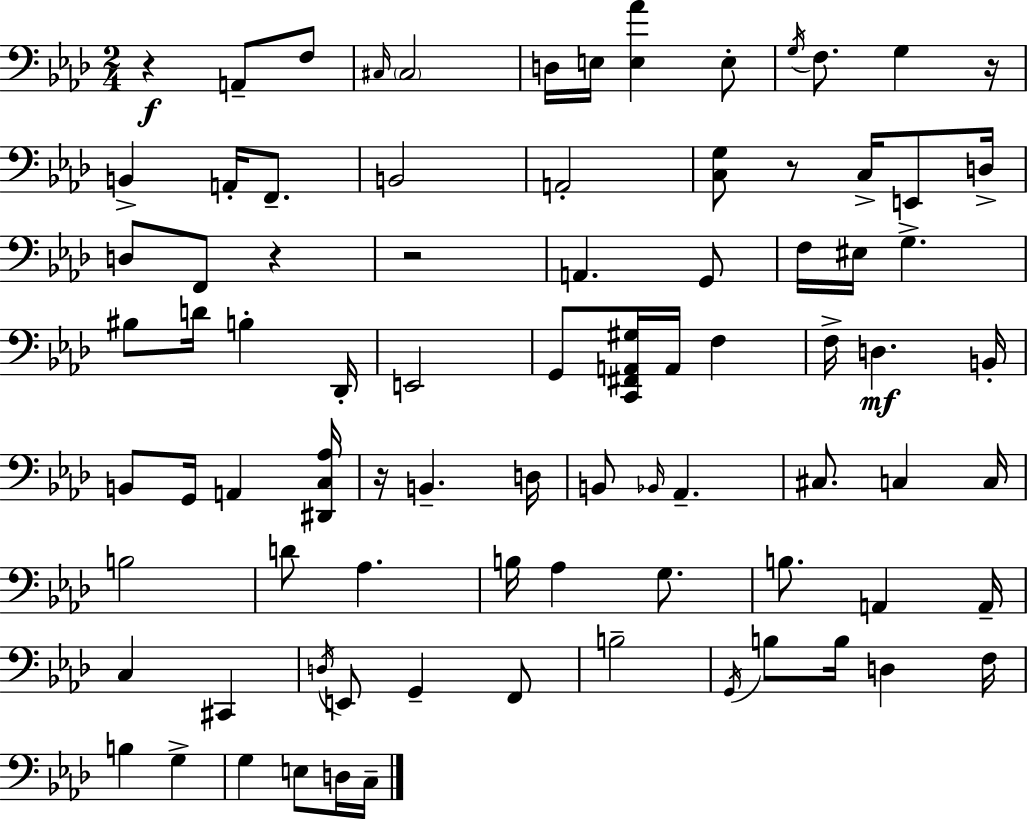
{
  \clef bass
  \numericTimeSignature
  \time 2/4
  \key aes \major
  r4\f a,8-- f8 | \grace { cis16 } \parenthesize cis2 | d16 e16 <e aes'>4 e8-. | \acciaccatura { g16 } f8. g4 r16 | \break b,4-> a,16-. f,8.-- | b,2 | a,2-. | <c g>8 r8 c16-> e,8 d16-> | \break d8 f,8 r4 | r2 | a,4. g,8 | f16 eis16 g4.-> | \break bis8 d'16 b4-. des,16-. | e,2 | g,8 <c, fis, a, gis>16 a,16 f4 | f16-> d4.\mf b,16-. | \break b,8 g,16 a,4 <dis, c aes>16 | r16 b,4.-- d16 | b,8 \grace { bes,16 } aes,4.-- | cis8. c4 c16 | \break b2 | d'8 aes4. | b16 aes4 g8. | b8. a,4 a,16-- | \break c4 cis,4 | \acciaccatura { d16 } e,8 g,4-- f,8 | b2-- | \acciaccatura { g,16 } b8 b16 d4 f16 | \break b4 g4-> | g4 e8 d16 c16-- | \bar "|."
}